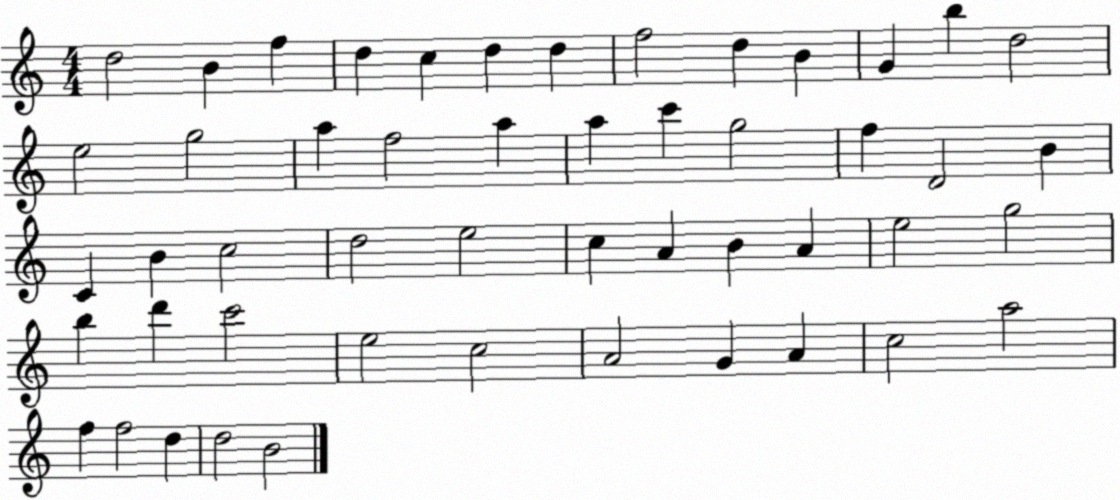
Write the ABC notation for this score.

X:1
T:
M:4/4
L:1/8
K:C
d4 B2 f2 | d2 c2 d2 d2 | f4 d2 B2 | G2 b2 d4 |
e4 g4 | a2 f4 a2 | a2 c'2 g4 | f2 D4 B2 |
C2 B2 c4 | d4 e4 | c2 A2 B2 A2 | e4 g4 |
b2 d'2 c'4 | e4 c4 | A4 G2 A2 | c4 a4 |
f2 f4 d2 | d4 B4 |]